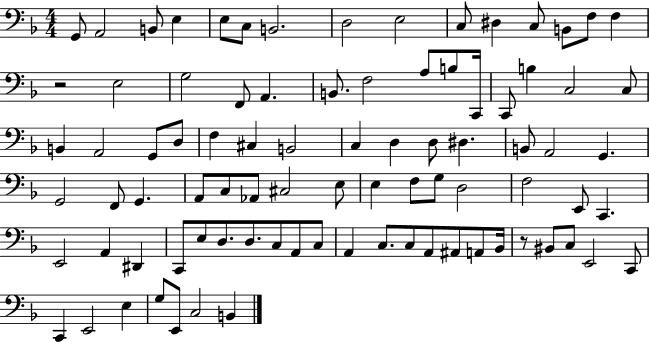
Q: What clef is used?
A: bass